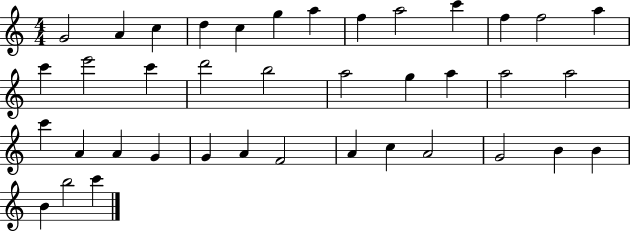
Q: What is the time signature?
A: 4/4